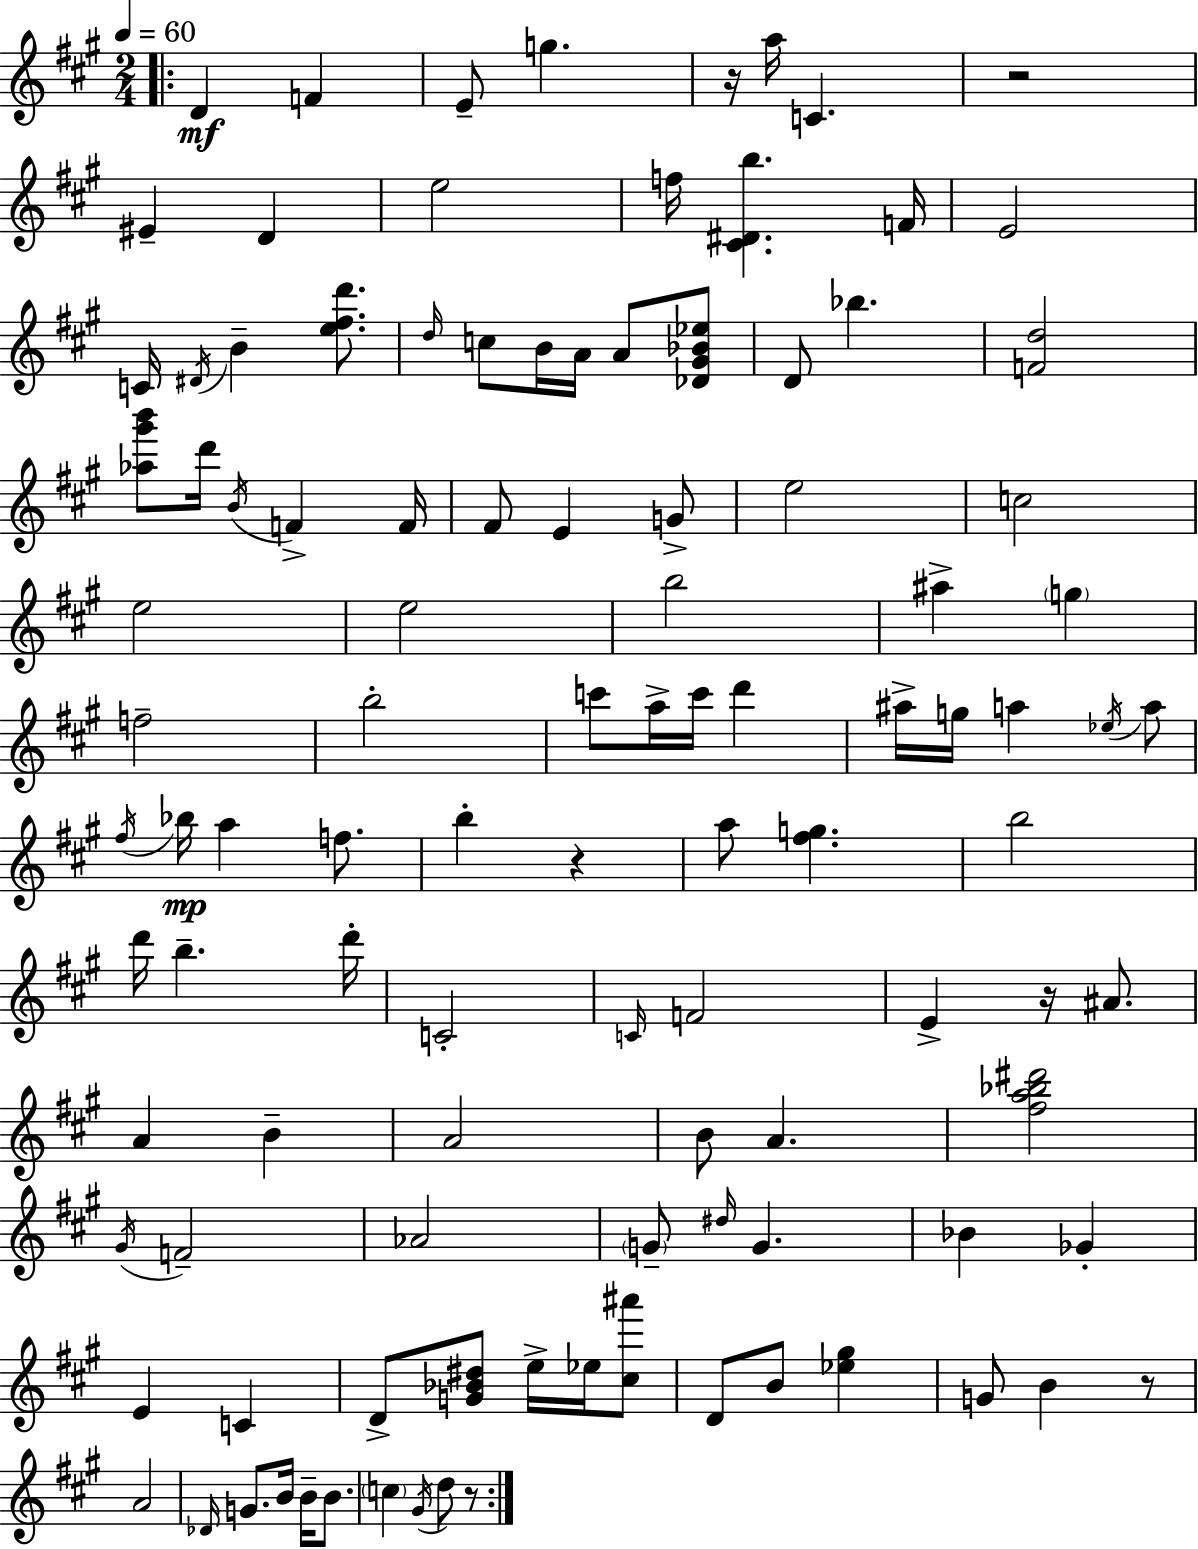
X:1
T:
M:2/4
L:1/8
Q:1/4=60
K:A
|: !mf!D2 =F2 | !tenuto!E =g3 | z/2 a/2 =C3 | z4 |
!tenuto!^E2 D2 | e4 | =f/2 [C^Db]3 =F/2 | E4 |
=C/2 {/^D/2} !tenuto!B2 [ef=d']3/2 | {d/2} =c B/2 A/2 A [_DG_B_e] | D _b3 | [=Fd]4 |
[_ag'b'] d'/2 {/B/2} !accent!=F2 =F/2 | F E2 !accent!=G | e4 | =c4 |
e4 | e4 | b4 | !accent!^a2 =g2 |
!tenuto!=f4 | .b4 | =c' !accent!a/2 =c'/2 d'2 | !accent!^a/2 =g/2 =a2 {/_e/2} =a |
{/f/2} !mp!_b/2 a2 =f3/2 | .b2 z2 | a [f=g]3 | b4 |
d'/2 !tenuto!b3 .d'/2 | .=C4 | {=C/2} =F4 | !accent!E2 z/2 ^A3/2 |
A2 !tenuto!B2 | A4 | B A3 | [fa_b^d']4 |
{/G/2} !tenuto!=F4 | _A4 | !tenuto!=G {^d/2} =G3 | _B2 ._G2 |
E2 =C2 | !accent!D [=G_B^d] !accent!e/2 _e/2 [c^a'] | D B [_eg]2 | =G B2 z |
A4 | {_D/2} =G3/2 B/2 !tenuto!B/2 B3/2 | =c2 {/G/2} d z :|